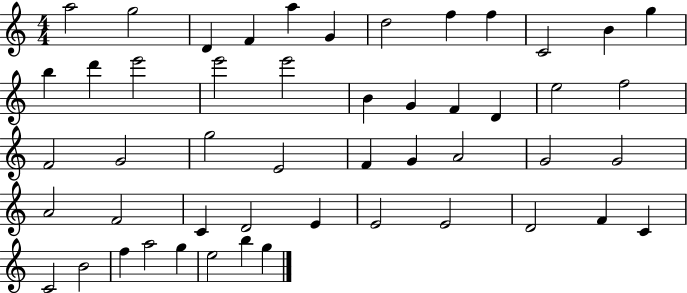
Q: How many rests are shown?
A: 0